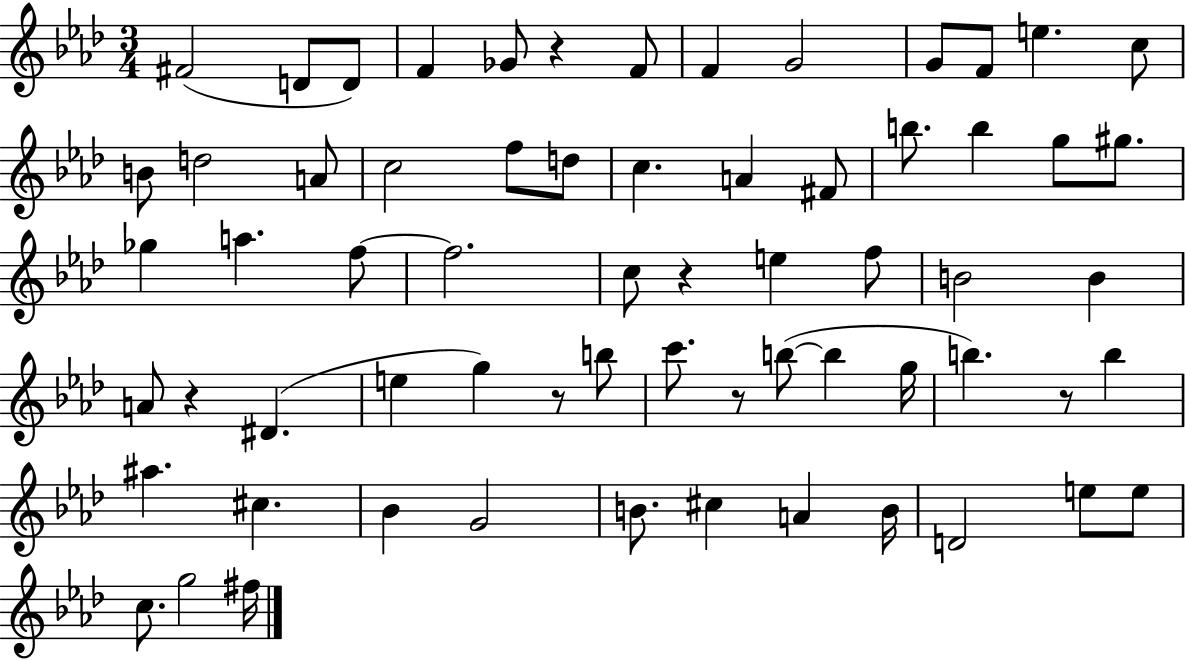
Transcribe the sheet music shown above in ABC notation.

X:1
T:
M:3/4
L:1/8
K:Ab
(^F4 =D =D) | F2 _G z2 F | F2 G4 | G F =e3 c |
=B =d4 =A | c4 f =d | c3 =A2 ^F | =b3/2 =b2 g ^g3/2 |
_g2 =a3 f- | f6 | c z2 =e2 f | =B4 =B2 |
=A z2 (^D3 | =e2 g2) z =b | c'3/2 z (=b- =b2 g/2 | =b3) z =b2 |
^a3 ^c3 | B2 G4 | =B3/2 ^c2 =A2 =B/2 | =D4 =e =e |
c3/2 g4 ^f/2 |]